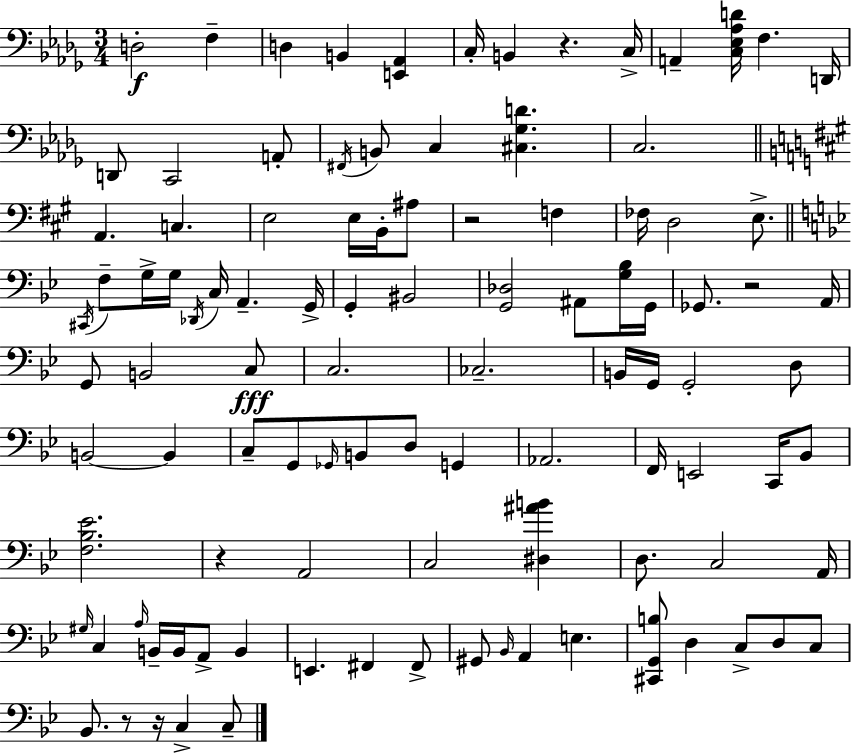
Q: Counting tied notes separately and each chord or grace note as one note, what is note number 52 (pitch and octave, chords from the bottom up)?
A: B2